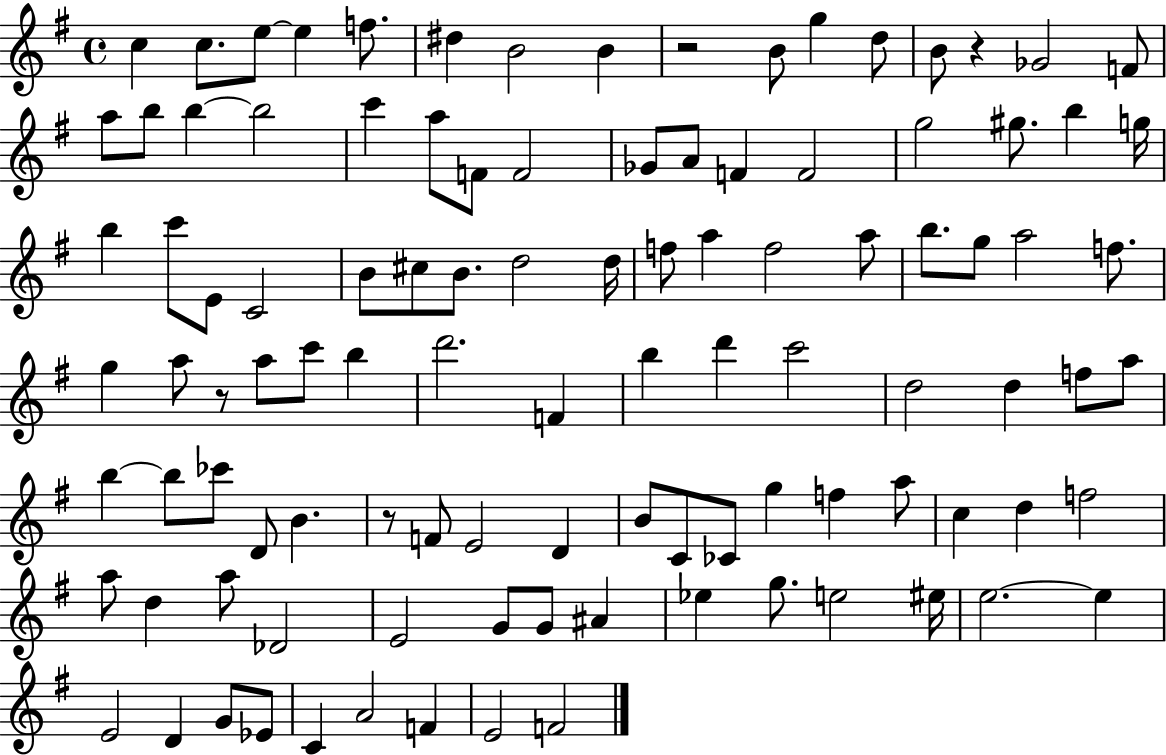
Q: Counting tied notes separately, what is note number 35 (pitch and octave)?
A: B4